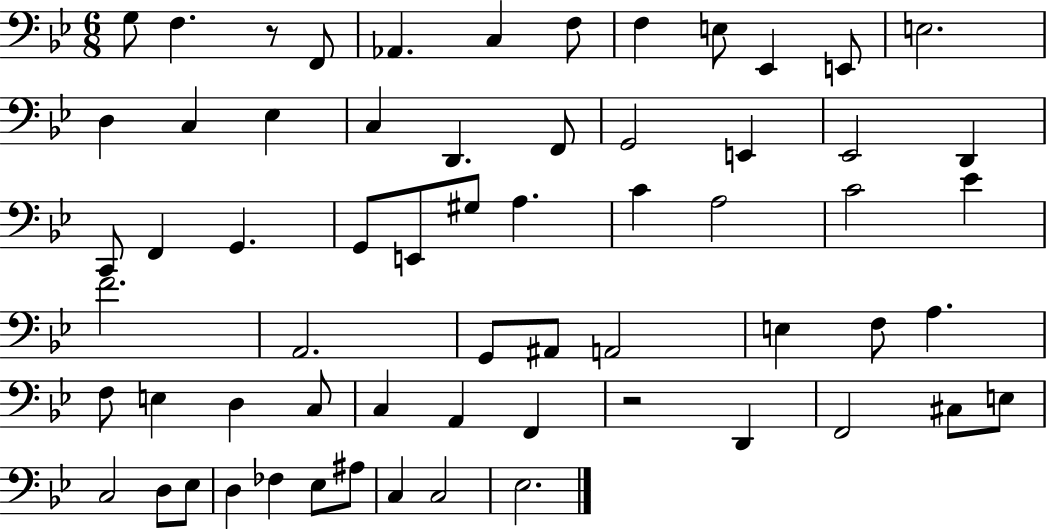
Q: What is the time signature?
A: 6/8